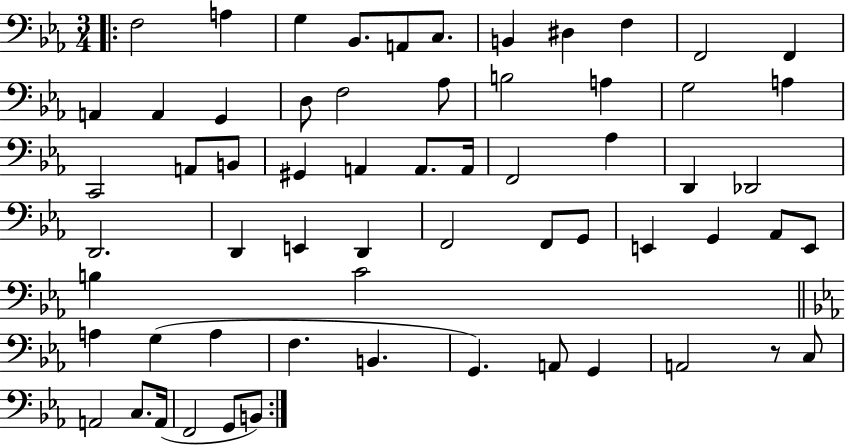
{
  \clef bass
  \numericTimeSignature
  \time 3/4
  \key ees \major
  \repeat volta 2 { \bar ".|:" f2 a4 | g4 bes,8. a,8 c8. | b,4 dis4 f4 | f,2 f,4 | \break a,4 a,4 g,4 | d8 f2 aes8 | b2 a4 | g2 a4 | \break c,2 a,8 b,8 | gis,4 a,4 a,8. a,16 | f,2 aes4 | d,4 des,2 | \break d,2. | d,4 e,4 d,4 | f,2 f,8 g,8 | e,4 g,4 aes,8 e,8 | \break b4 c'2 | \bar "||" \break \key c \minor a4 g4( a4 | f4. b,4. | g,4.) a,8 g,4 | a,2 r8 c8 | \break a,2 c8. a,16( | f,2 g,8 b,8) | }
}